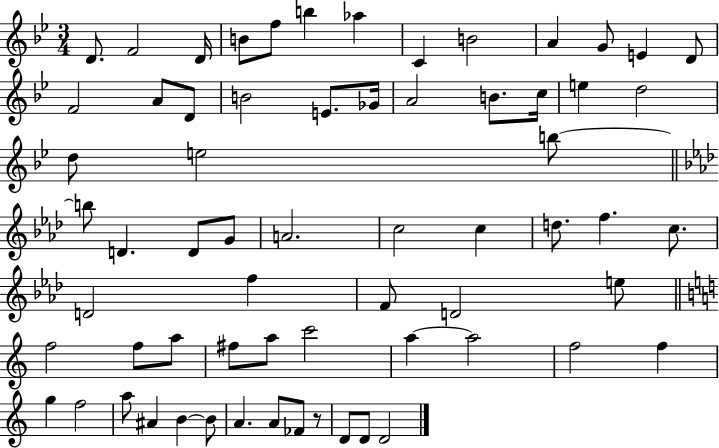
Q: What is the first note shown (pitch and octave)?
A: D4